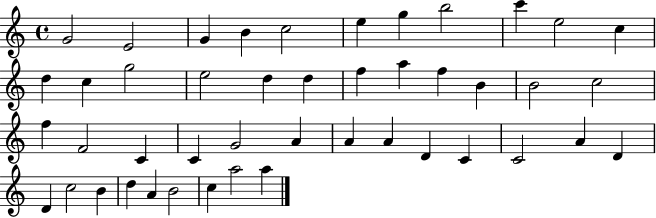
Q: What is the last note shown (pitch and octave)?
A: A5